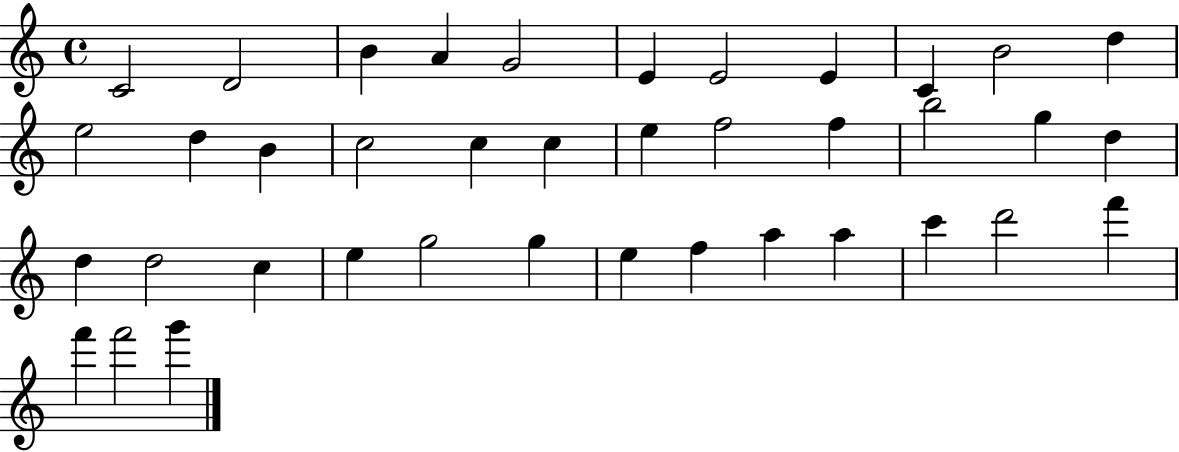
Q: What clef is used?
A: treble